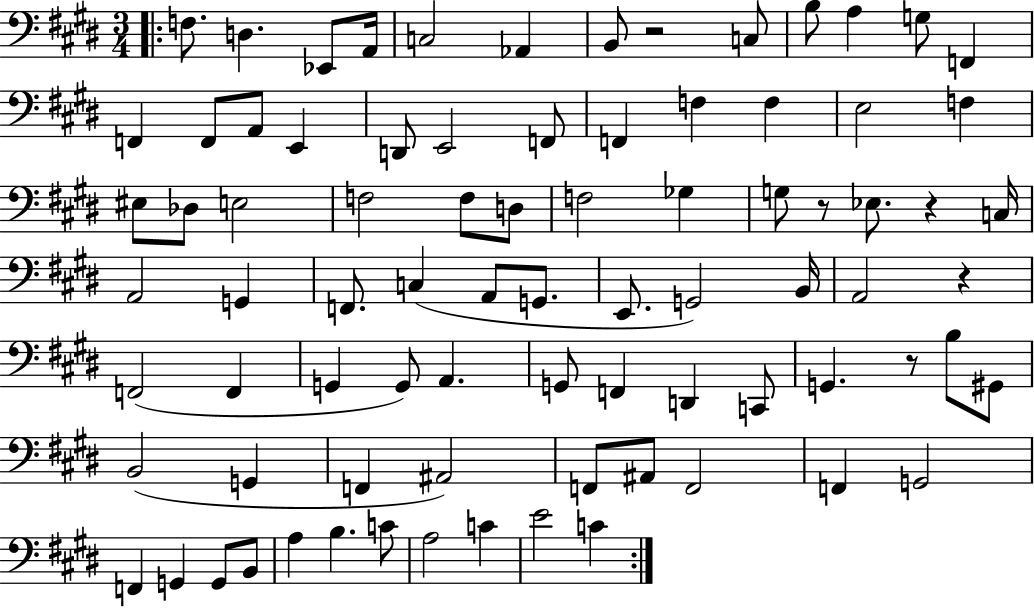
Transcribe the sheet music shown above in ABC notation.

X:1
T:
M:3/4
L:1/8
K:E clef=bass
|: =F,3/2 =D,3 _E,, A,,/2 | =C,4 _A,,2 | B,, z4 =C, | B, A,2 =G, =F,,2 |
=F,,2 =F,, A,, E,,2 | =D,, E,,4 =F,, | =F,,2 =F,2 =F,2 | E,4 =F,2 |
^E, _D, =E,4 | =F,4 =F, =D, | =F,4 _G,2 | =G, z _E,3/2 z2 =C,/2 |
A,,4 =G,,2 | =F,,3/2 (=C,2 A,, =G,,3/2 | E,,3/2 =G,,4) B,,/2 | A,,4 z2 |
(=F,,4 =F,,2 | =G,,2 =G,,) A,,3 | =G,, =F,,2 =D,,2 =C,, | =G,,3 z B, ^G,, |
(B,,4 =G,,2 | =F,,2 ^A,,4) | =F,, ^A,, =F,,4 | =F,,2 =G,,4 |
=F,,2 =G,,2 =G,, B,, | A,2 B,3 =C | A,4 =C2 | E4 =C2 :|